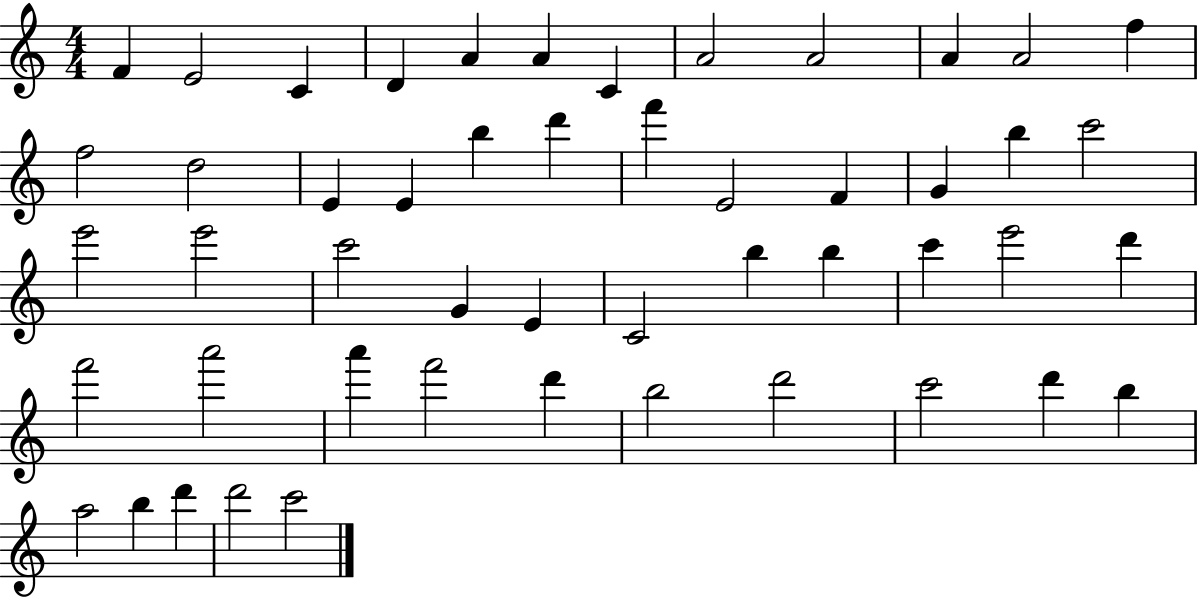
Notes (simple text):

F4/q E4/h C4/q D4/q A4/q A4/q C4/q A4/h A4/h A4/q A4/h F5/q F5/h D5/h E4/q E4/q B5/q D6/q F6/q E4/h F4/q G4/q B5/q C6/h E6/h E6/h C6/h G4/q E4/q C4/h B5/q B5/q C6/q E6/h D6/q F6/h A6/h A6/q F6/h D6/q B5/h D6/h C6/h D6/q B5/q A5/h B5/q D6/q D6/h C6/h